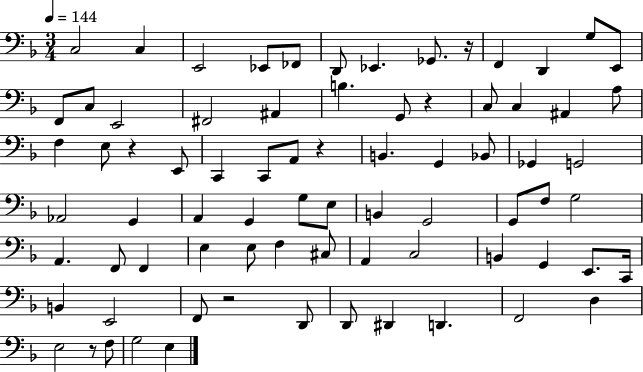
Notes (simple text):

C3/h C3/q E2/h Eb2/e Fb2/e D2/e Eb2/q. Gb2/e. R/s F2/q D2/q G3/e E2/e F2/e C3/e E2/h F#2/h A#2/q B3/q. G2/e R/q C3/e C3/q A#2/q A3/e F3/q E3/e R/q E2/e C2/q C2/e A2/e R/q B2/q. G2/q Bb2/e Gb2/q G2/h Ab2/h G2/q A2/q G2/q G3/e E3/e B2/q G2/h G2/e F3/e G3/h A2/q. F2/e F2/q E3/q E3/e F3/q C#3/e A2/q C3/h B2/q G2/q E2/e. C2/s B2/q E2/h F2/e R/h D2/e D2/e D#2/q D2/q. F2/h D3/q E3/h R/e F3/e G3/h E3/q